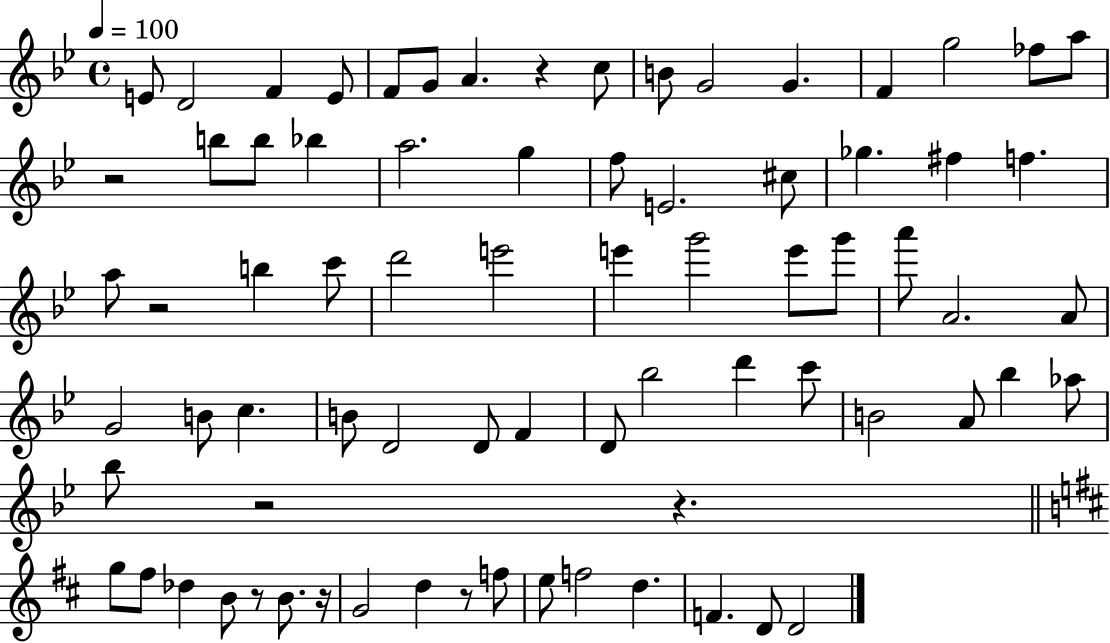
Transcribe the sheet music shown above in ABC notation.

X:1
T:
M:C
L:1/8
Q:1/4=100
K:Bb
=E D4 F2 =E | F G A3 z2 c | =B G4 G3 | F2 g4 _f a |
z4 =b =b _b2 | a6 g2 | f =E6 ^c | _g3 ^f2 =f3 |
a z4 =b2 c' | d'4 =e'4 | =e'2 g'4 =e' g' | a' A6 A |
G4 =B c3 | =B D4 D F2 | D b4 d'2 c' | =B4 A _b2 _a |
b z4 z3 ||
K:D
g f _d2 B z B3/2 z/2 | G4 d2 z =f | e =f4 d3 | =F3 D D4 |]